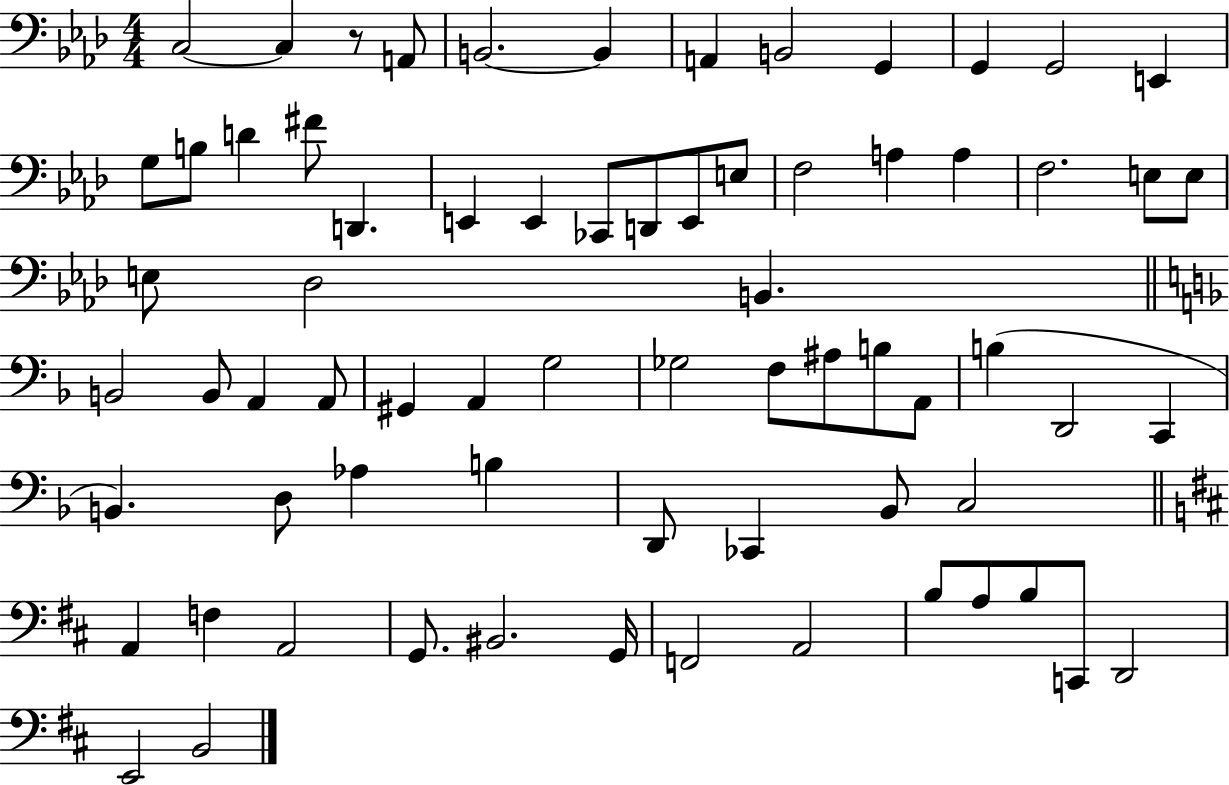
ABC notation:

X:1
T:
M:4/4
L:1/8
K:Ab clef=bass
C,4- C,2 z =A,, | =B,,6- =B,,2 | =A,,2 =B,,4 G,,2 | G,,2 G,,4 =E,,2 |
G, =B, =D2 ^F =D,,3 | =E,,2 =E,,2 _C,, =D,, =E,, =E, | F,4 =A,2 =A,2 | F,6 =E, =E, |
=E, D,4 =B,,3 ||
K:Dm clef=bass
=B,,4 =B,, A,,2 A,, | ^G,,2 A,,2 =G,4 | _G,4 F, ^A, =B, =A,, | (=B,2 D,,4 C,,2 |
=B,,3) D, _A,2 =B,2 | D,, _C,,2 B,, =C,4 ||
K:D clef=bass
A,,2 =F,2 A,,4 | G,,3/2 ^B,,6 G,,/2 | =F,,4 A,,4 | B, A, B, =C,, D,,4 |
E,,4 B,,4 |]